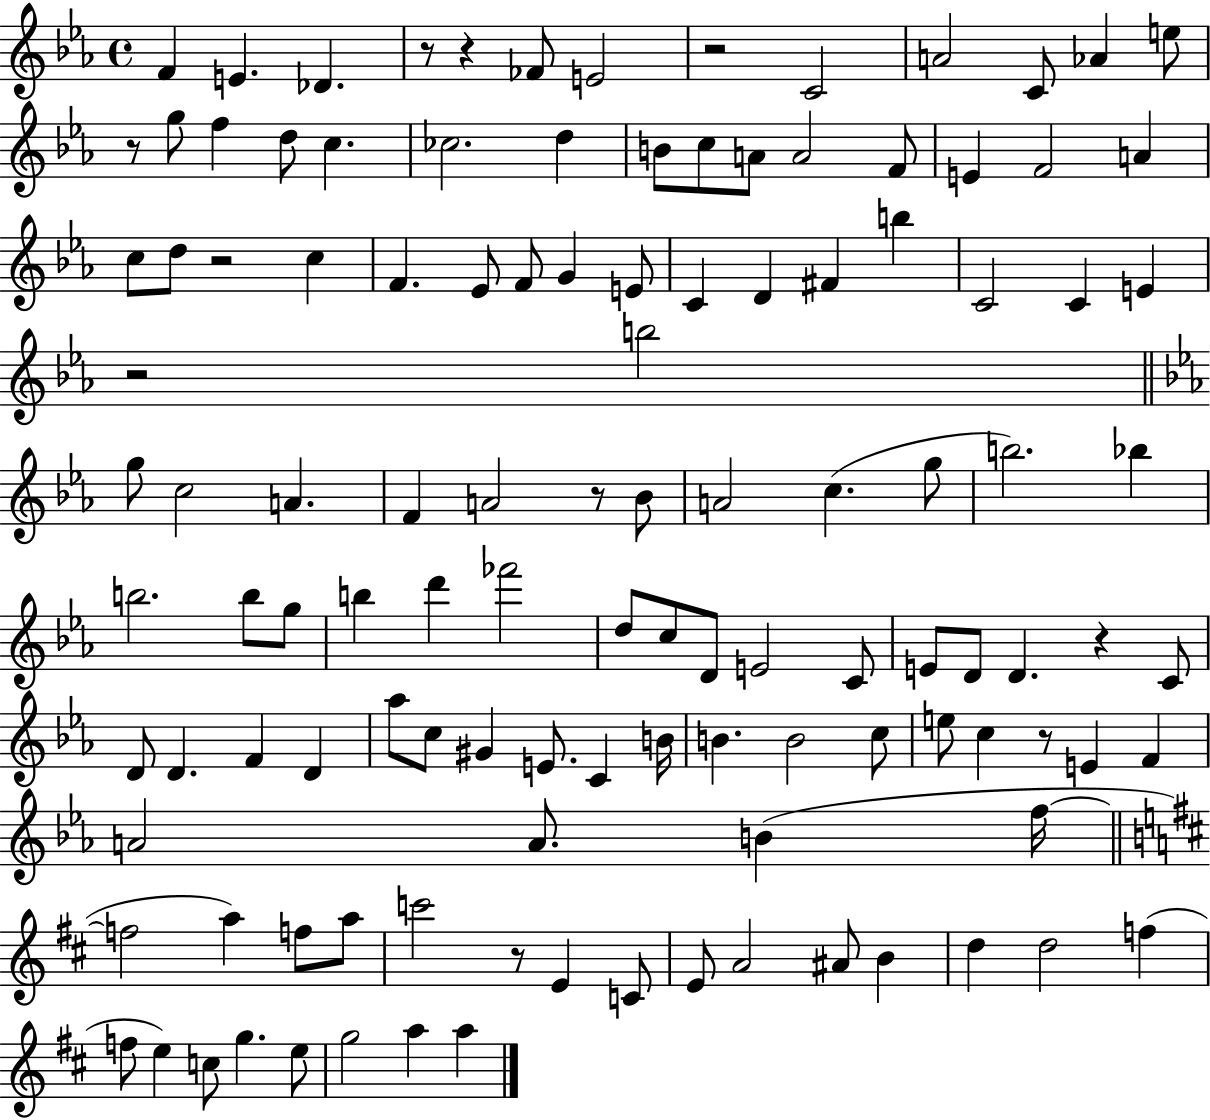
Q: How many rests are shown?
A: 10